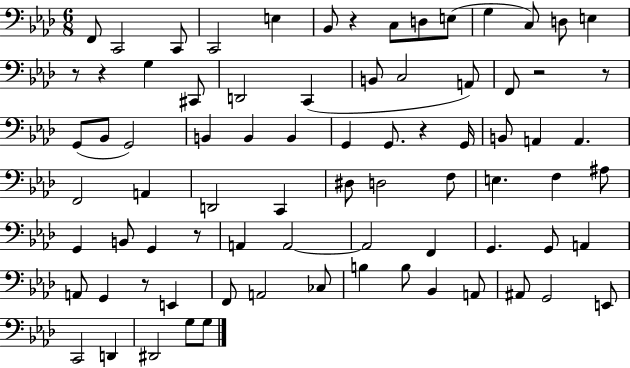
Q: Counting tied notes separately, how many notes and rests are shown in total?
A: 79